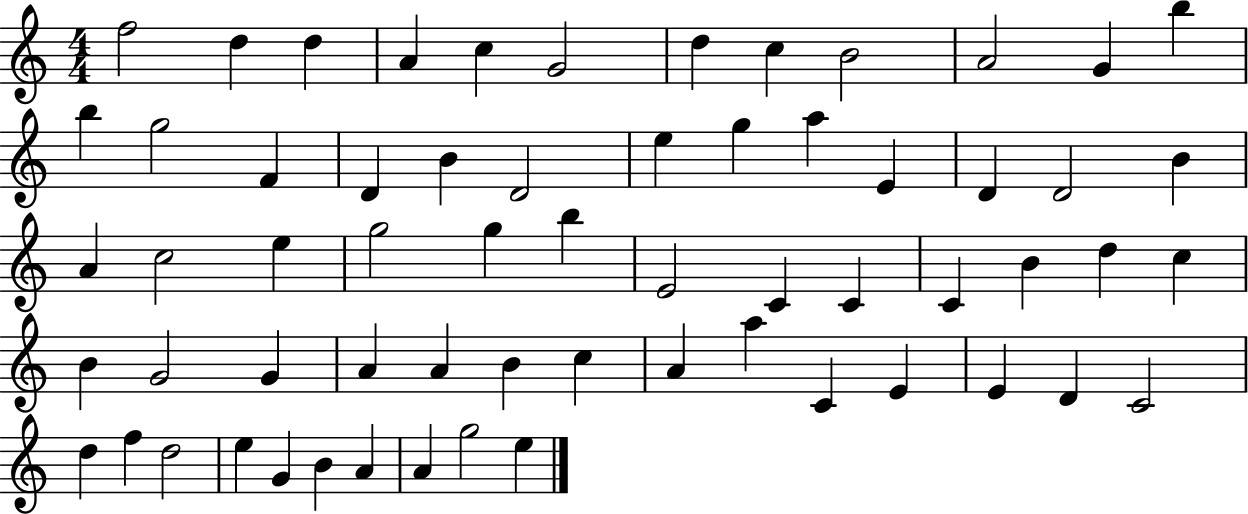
F5/h D5/q D5/q A4/q C5/q G4/h D5/q C5/q B4/h A4/h G4/q B5/q B5/q G5/h F4/q D4/q B4/q D4/h E5/q G5/q A5/q E4/q D4/q D4/h B4/q A4/q C5/h E5/q G5/h G5/q B5/q E4/h C4/q C4/q C4/q B4/q D5/q C5/q B4/q G4/h G4/q A4/q A4/q B4/q C5/q A4/q A5/q C4/q E4/q E4/q D4/q C4/h D5/q F5/q D5/h E5/q G4/q B4/q A4/q A4/q G5/h E5/q